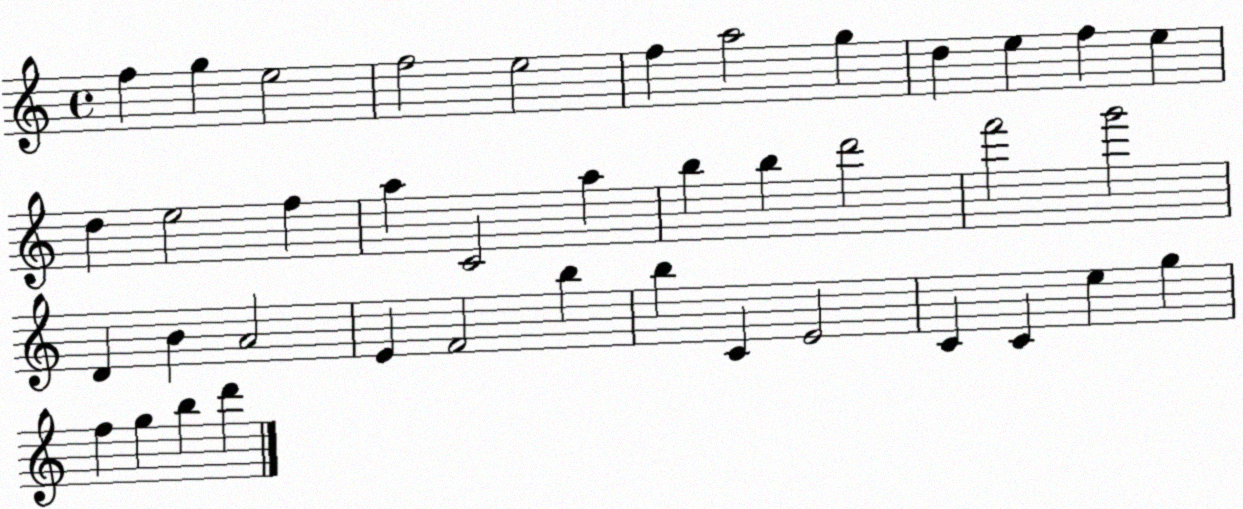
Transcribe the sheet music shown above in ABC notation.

X:1
T:
M:C
L:1/8
K:C
f2 g2 e4 | f4 e4 | f2 a4 g2 | d2 e2 f2 e2 |
d2 e4 f2 | a2 C4 a2 | b2 b2 d'4 | f'4 g'4 |
D2 B2 A4 | E2 F4 b2 | b2 C2 E4 | C2 C2 e2 g2 |
f2 g2 b2 d'2 |]